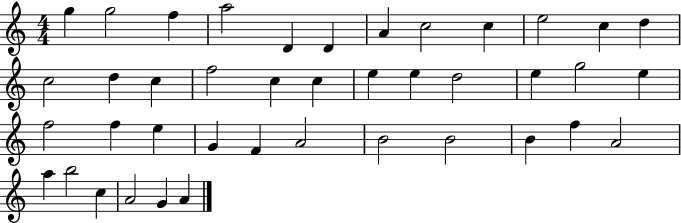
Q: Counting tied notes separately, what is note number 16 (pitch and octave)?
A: F5